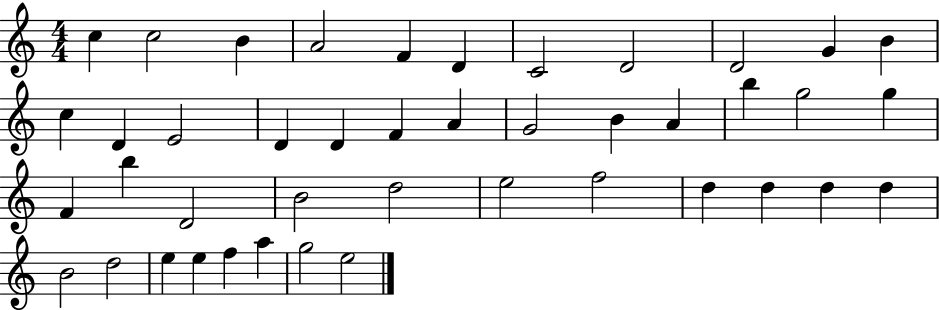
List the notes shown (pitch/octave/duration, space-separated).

C5/q C5/h B4/q A4/h F4/q D4/q C4/h D4/h D4/h G4/q B4/q C5/q D4/q E4/h D4/q D4/q F4/q A4/q G4/h B4/q A4/q B5/q G5/h G5/q F4/q B5/q D4/h B4/h D5/h E5/h F5/h D5/q D5/q D5/q D5/q B4/h D5/h E5/q E5/q F5/q A5/q G5/h E5/h